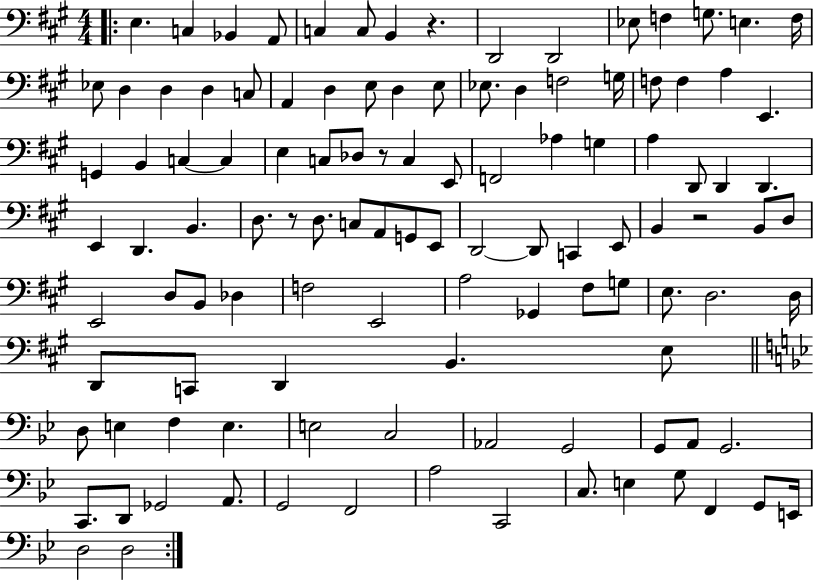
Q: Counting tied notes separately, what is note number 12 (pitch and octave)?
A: G3